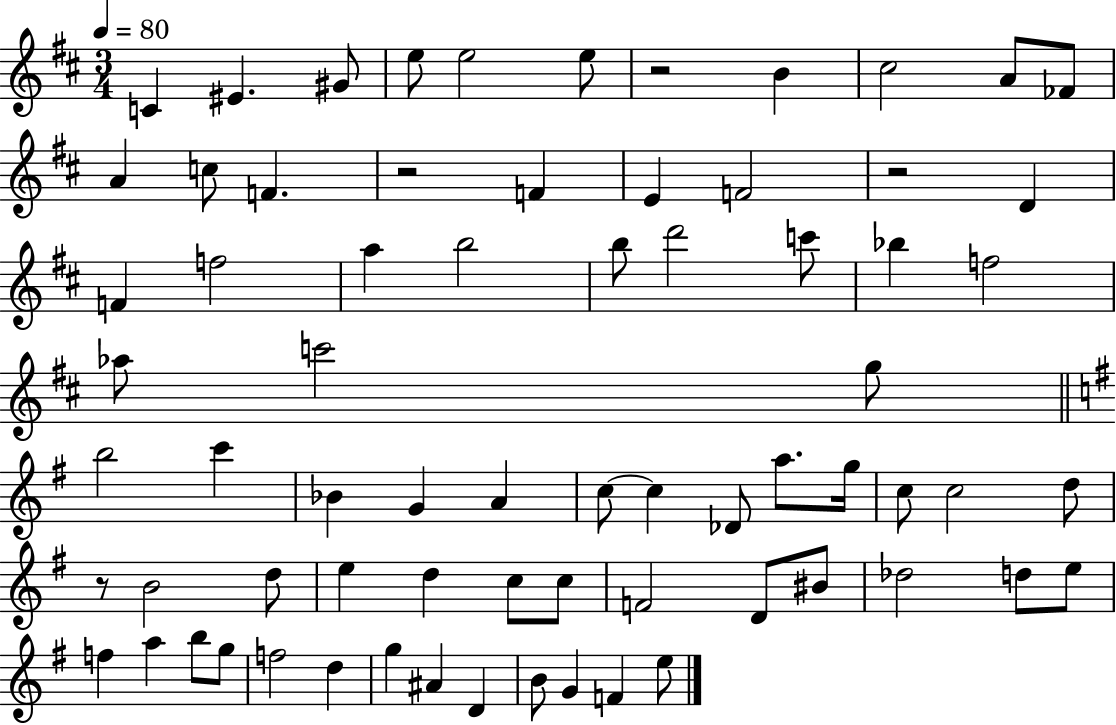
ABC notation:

X:1
T:
M:3/4
L:1/8
Q:1/4=80
K:D
=C2 ^E3 ^G | e e4 e | z4 B2 | c4 A _F |
A2 =c =F3 | z4 =F2 | E2 =F4 | z4 D2 |
=F2 =f4 | a2 b4 | b d'4 =c' | _b2 =f4 |
_a =c'4 g ||
K:Em
b4 c'2 | _B2 G2 A2 | c- c2 _D a3/2 g/2 | c c4 d |
z B4 d | e2 d2 c c | =F4 D ^B | _d4 =d e |
=f2 a2 b g | =f4 d2 | g2 ^A2 D2 | B G2 =F2 e |]